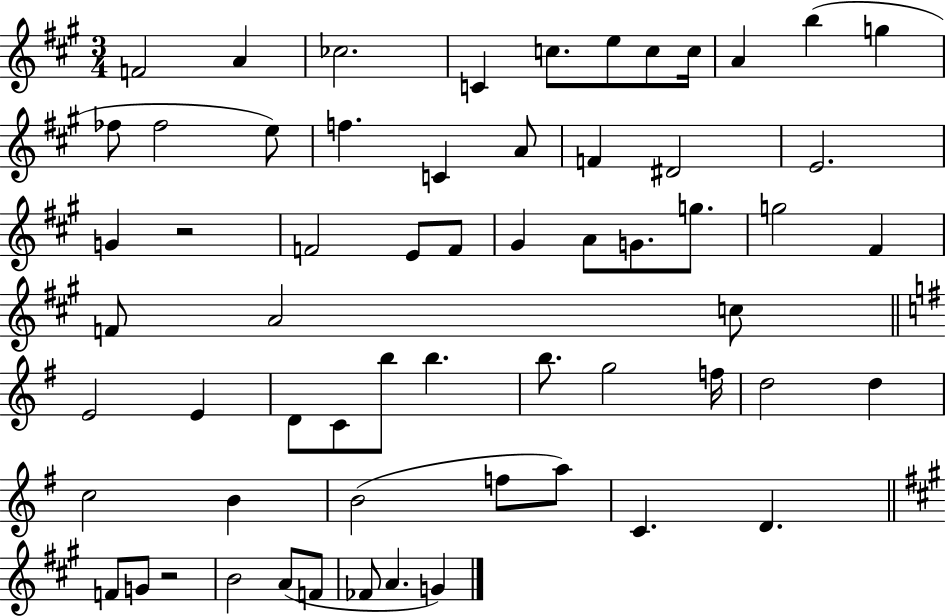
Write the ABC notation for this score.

X:1
T:
M:3/4
L:1/8
K:A
=F4 A2 | _c6 | =C2 =c3/2 e =c =c/2 | A2 (b2 =g2 |
_f _f4 e) | =f3 =C2 A | =F2 ^D4 | E6 |
=G2 z4 | =F4 E =F | G2 A =G3/2 =g3/2 | =g4 F2 |
=F A4 =c ||
K:G
E4 E2 | D C b b3 | b3/2 g4 =f/2 | d4 d2 |
c4 B2 | (B4 =f a) | C3 D3 ||
K:A
=F =G z4 | B4 (A =F | _F A3 =G2) |]